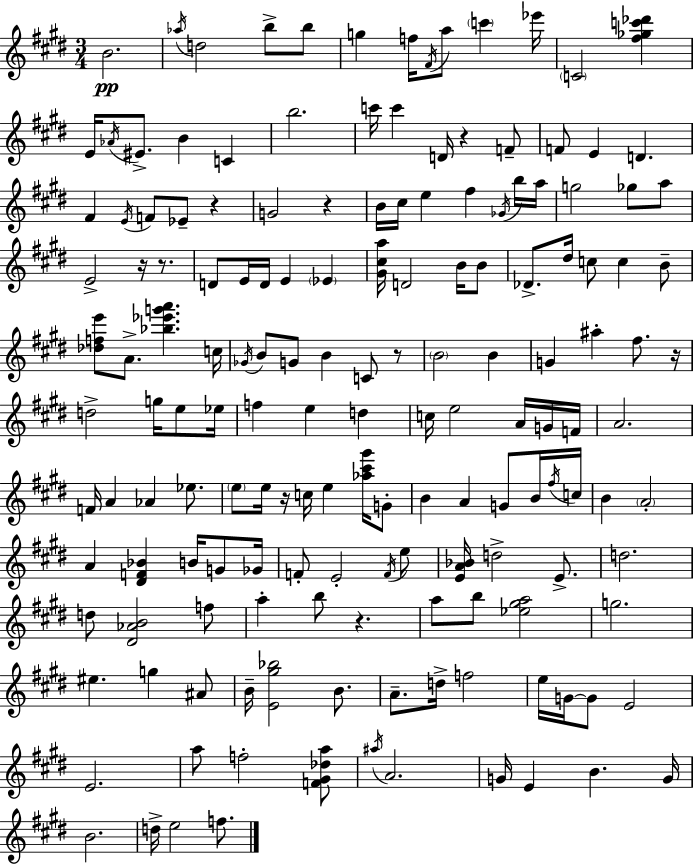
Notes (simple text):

B4/h. {Ab5/s} D5/h B5/e B5/e G5/q F5/s {F#4/s} A5/e C6/q Eb6/s C4/h [F#5,Gb5,C6,Db6]/q E4/s {Ab4/s} E#4/e. B4/q C4/q B5/h. C6/s C6/q D4/s R/q F4/e F4/e E4/q D4/q. F#4/q {E4/s} F4/e Eb4/e R/q G4/h R/q B4/s C#5/s E5/q F#5/q {Gb4/s} B5/s A5/s G5/h Gb5/e A5/e E4/h R/s R/e. D4/e E4/s D4/s E4/q Eb4/q [G#4,C#5,A5]/s D4/h B4/s B4/e Db4/e. D#5/s C5/e C5/q B4/e [Db5,F5,E6]/e A4/e. [Bb5,Eb6,G6,A6]/q. C5/s {Gb4/s} B4/e G4/e B4/q C4/e R/e B4/h B4/q G4/q A#5/q F#5/e. R/s D5/h G5/s E5/e Eb5/s F5/q E5/q D5/q C5/s E5/h A4/s G4/s F4/s A4/h. F4/s A4/q Ab4/q Eb5/e. E5/e E5/s R/s C5/s E5/q [Ab5,C#6,G#6]/s G4/e B4/q A4/q G4/e B4/s {F#5/s} C5/s B4/q A4/h A4/q [D#4,F4,Bb4]/q B4/s G4/e Gb4/s F4/e E4/h {F4/s} E5/e [E4,A4,Bb4]/s D5/h E4/e. D5/h. D5/e [D#4,Ab4,B4]/h F5/e A5/q B5/e R/q. A5/e B5/e [Eb5,G#5,A5]/h G5/h. E#5/q. G5/q A#4/e B4/s [E4,G#5,Bb5]/h B4/e. A4/e. D5/s F5/h E5/s G4/s G4/e E4/h E4/h. A5/e F5/h [F4,G#4,Db5,A5]/e {A#5/s} A4/h. G4/s E4/q B4/q. G4/s B4/h. D5/s E5/h F5/e.